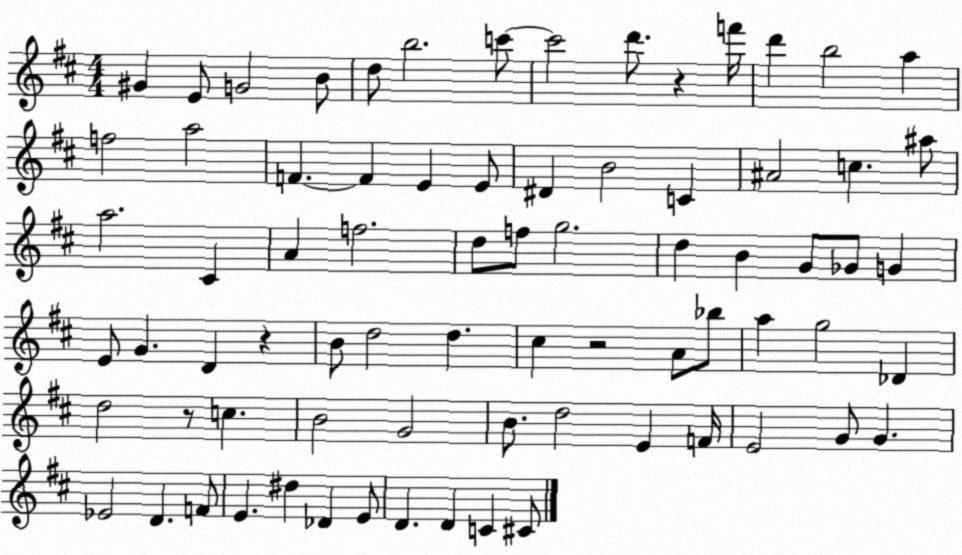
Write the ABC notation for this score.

X:1
T:
M:4/4
L:1/8
K:D
^G2 E =G4 B | d b6 =c'- | =c'4 d'3/2 z2 =f'/2 | d'2 b4 a2 |
=f4 a4 | =F3- =F2 E2 E | ^D2 B4 =C2 | ^A4 =c3 ^a |
a6 C2 | A2 =f6 | d =f g6 | d2 B2 G _G =G2 |
E G3 D2 z2 | B d4 d3 | c2 z4 A _b | a2 g4 _D2 |
d4 z =c3 | B4 G4 | B3/2 d4 E2 =F/2 | E4 G G3 |
_E4 D3 =F | E3 ^d2 _D2 E | D3 D2 =C2 ^C |]